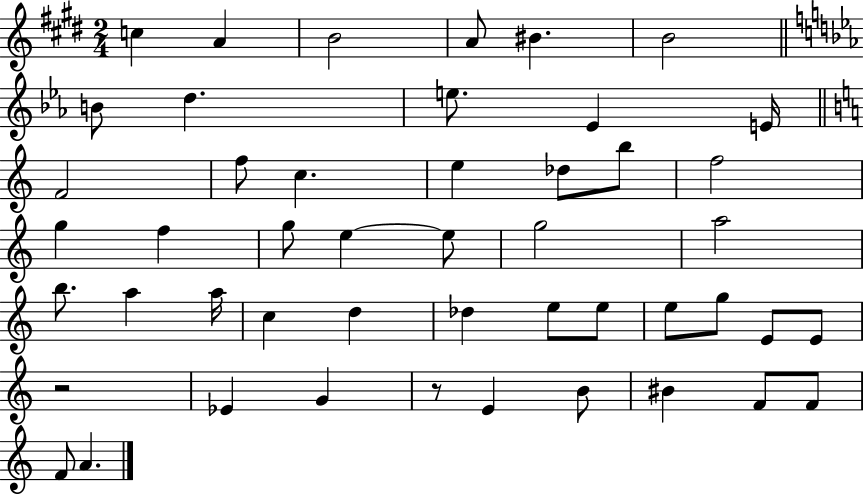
C5/q A4/q B4/h A4/e B#4/q. B4/h B4/e D5/q. E5/e. Eb4/q E4/s F4/h F5/e C5/q. E5/q Db5/e B5/e F5/h G5/q F5/q G5/e E5/q E5/e G5/h A5/h B5/e. A5/q A5/s C5/q D5/q Db5/q E5/e E5/e E5/e G5/e E4/e E4/e R/h Eb4/q G4/q R/e E4/q B4/e B#4/q F4/e F4/e F4/e A4/q.